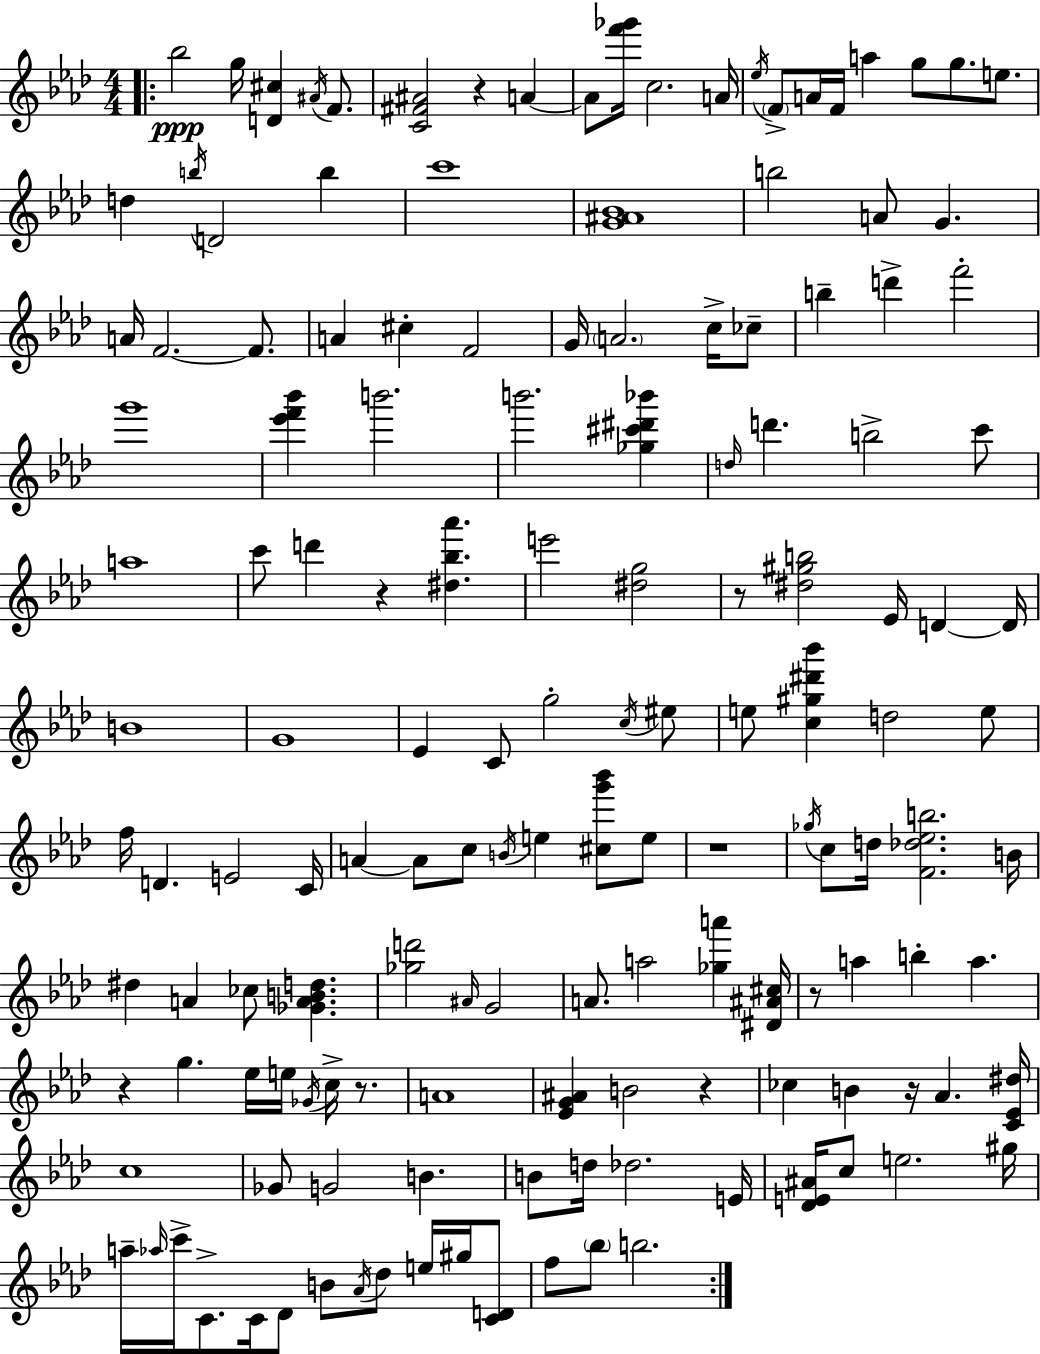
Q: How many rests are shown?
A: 9